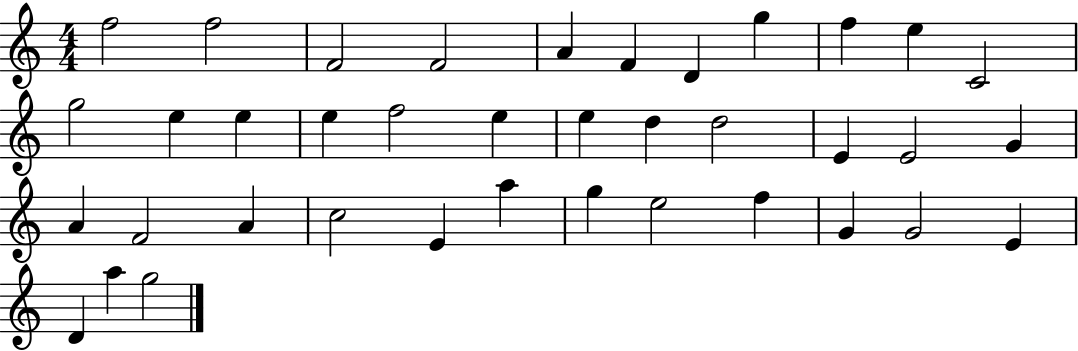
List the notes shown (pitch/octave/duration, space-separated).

F5/h F5/h F4/h F4/h A4/q F4/q D4/q G5/q F5/q E5/q C4/h G5/h E5/q E5/q E5/q F5/h E5/q E5/q D5/q D5/h E4/q E4/h G4/q A4/q F4/h A4/q C5/h E4/q A5/q G5/q E5/h F5/q G4/q G4/h E4/q D4/q A5/q G5/h